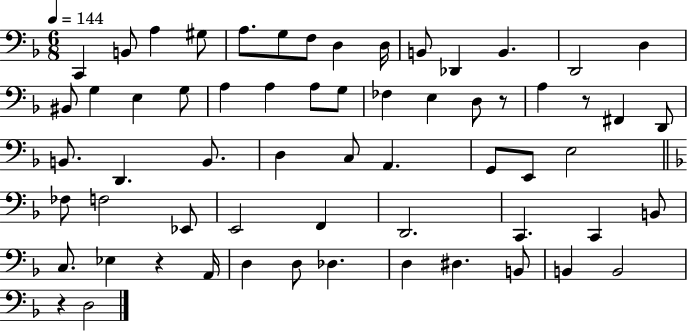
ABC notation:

X:1
T:
M:6/8
L:1/8
Q:1/4=144
K:F clef=bass
C,,2 =B,, A,2 ^G, | A,3/2 G, F, D,2 D,/2 | =B,, _D,,2 =B,,3 | D,,4 D,2 |
^B,, G,2 E,2 G, | A,2 A,2 A, G, | _F,2 E,2 D, z | A,2 z ^F,,2 D,, |
=B,,3/2 D,,3 =B,,3/2 | D,2 C, A,,3 | G,, E,, E,4 ||
K:F clef=bass
_F, =F,4 _E,, | E,,4 F,,2 | D,,6 | C,,3 C,,2 =B,, |
C,3/2 _E,2 z2 A,,/2 | D,2 D, _D,3 | D,2 ^D,3 =B,, | =B,,2 =B,,4 |
z2 D,4 |]